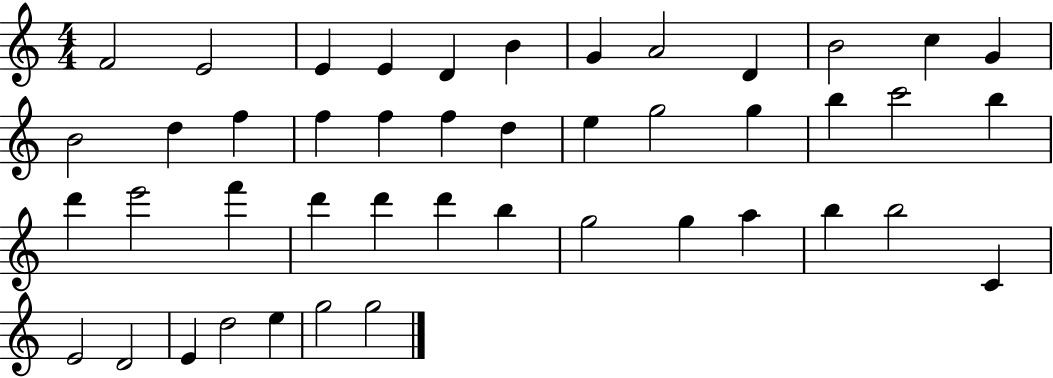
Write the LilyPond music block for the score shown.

{
  \clef treble
  \numericTimeSignature
  \time 4/4
  \key c \major
  f'2 e'2 | e'4 e'4 d'4 b'4 | g'4 a'2 d'4 | b'2 c''4 g'4 | \break b'2 d''4 f''4 | f''4 f''4 f''4 d''4 | e''4 g''2 g''4 | b''4 c'''2 b''4 | \break d'''4 e'''2 f'''4 | d'''4 d'''4 d'''4 b''4 | g''2 g''4 a''4 | b''4 b''2 c'4 | \break e'2 d'2 | e'4 d''2 e''4 | g''2 g''2 | \bar "|."
}